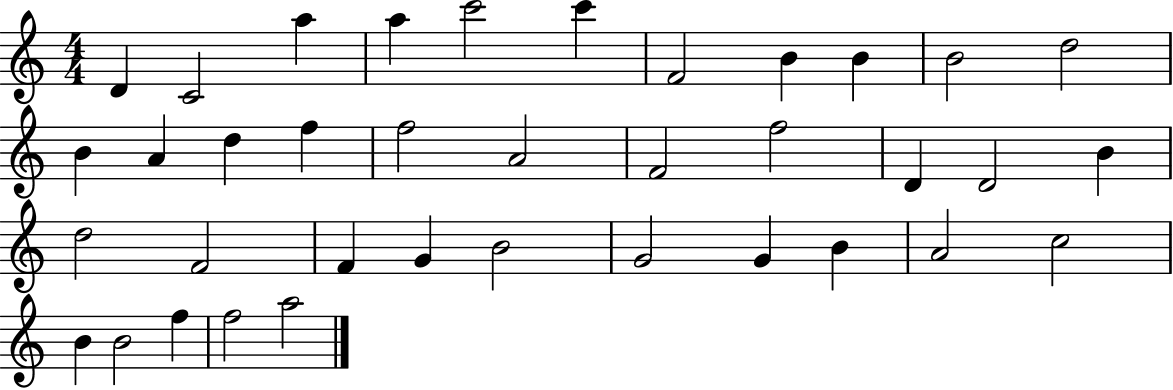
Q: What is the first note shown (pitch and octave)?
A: D4